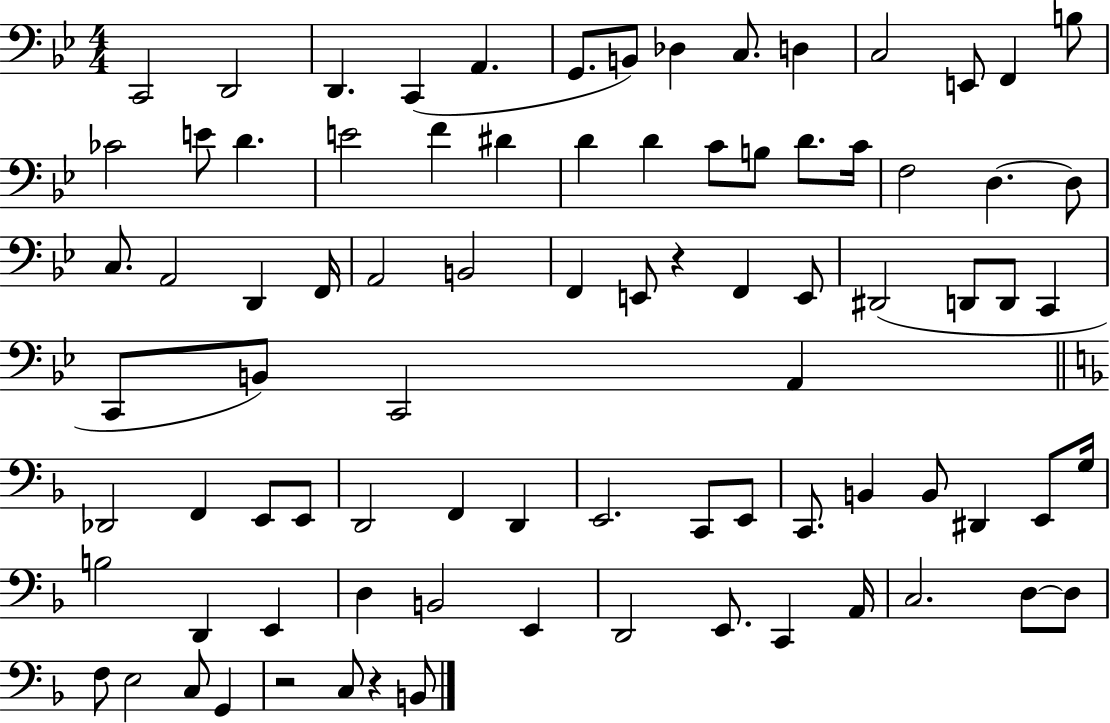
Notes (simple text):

C2/h D2/h D2/q. C2/q A2/q. G2/e. B2/e Db3/q C3/e. D3/q C3/h E2/e F2/q B3/e Cb4/h E4/e D4/q. E4/h F4/q D#4/q D4/q D4/q C4/e B3/e D4/e. C4/s F3/h D3/q. D3/e C3/e. A2/h D2/q F2/s A2/h B2/h F2/q E2/e R/q F2/q E2/e D#2/h D2/e D2/e C2/q C2/e B2/e C2/h A2/q Db2/h F2/q E2/e E2/e D2/h F2/q D2/q E2/h. C2/e E2/e C2/e. B2/q B2/e D#2/q E2/e G3/s B3/h D2/q E2/q D3/q B2/h E2/q D2/h E2/e. C2/q A2/s C3/h. D3/e D3/e F3/e E3/h C3/e G2/q R/h C3/e R/q B2/e